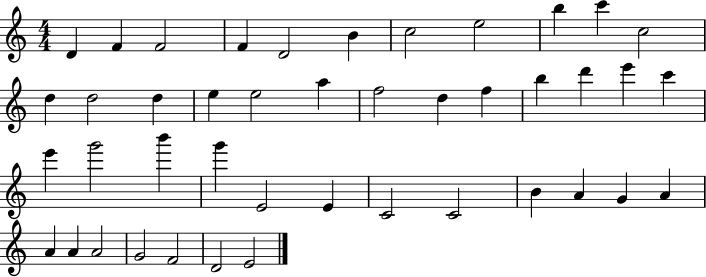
D4/q F4/q F4/h F4/q D4/h B4/q C5/h E5/h B5/q C6/q C5/h D5/q D5/h D5/q E5/q E5/h A5/q F5/h D5/q F5/q B5/q D6/q E6/q C6/q E6/q G6/h B6/q G6/q E4/h E4/q C4/h C4/h B4/q A4/q G4/q A4/q A4/q A4/q A4/h G4/h F4/h D4/h E4/h